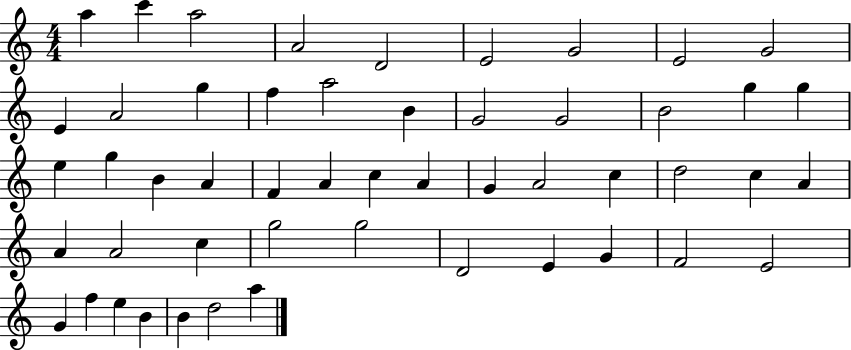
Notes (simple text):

A5/q C6/q A5/h A4/h D4/h E4/h G4/h E4/h G4/h E4/q A4/h G5/q F5/q A5/h B4/q G4/h G4/h B4/h G5/q G5/q E5/q G5/q B4/q A4/q F4/q A4/q C5/q A4/q G4/q A4/h C5/q D5/h C5/q A4/q A4/q A4/h C5/q G5/h G5/h D4/h E4/q G4/q F4/h E4/h G4/q F5/q E5/q B4/q B4/q D5/h A5/q